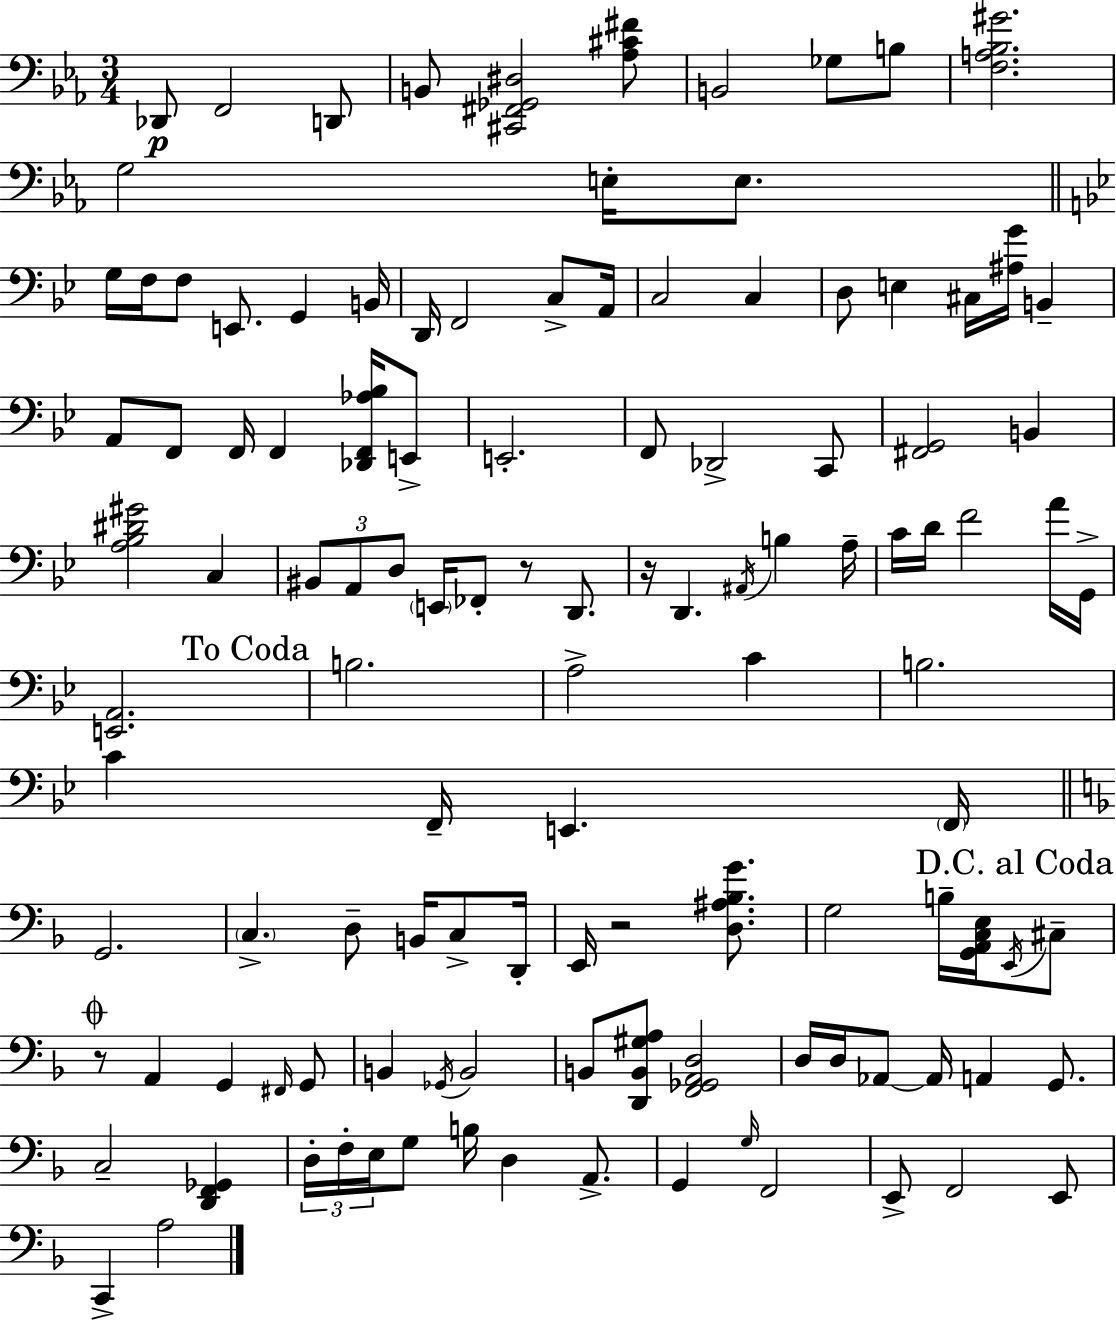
{
  \clef bass
  \numericTimeSignature
  \time 3/4
  \key ees \major
  des,8\p f,2 d,8 | b,8 <cis, fis, ges, dis>2 <aes cis' fis'>8 | b,2 ges8 b8 | <f a bes gis'>2. | \break g2 e16-. e8. | \bar "||" \break \key bes \major g16 f16 f8 e,8. g,4 b,16 | d,16 f,2 c8-> a,16 | c2 c4 | d8 e4 cis16 <ais g'>16 b,4-- | \break a,8 f,8 f,16 f,4 <des, f, aes bes>16 e,8-> | e,2.-. | f,8 des,2-> c,8 | <fis, g,>2 b,4 | \break <a bes dis' gis'>2 c4 | \tuplet 3/2 { bis,8 a,8 d8 } \parenthesize e,16 fes,8-. r8 d,8. | r16 d,4. \acciaccatura { ais,16 } b4 a16-- | c'16 d'16 f'2 a'16 g,16-> | \break <e, a,>2. | \once \override Score.RehearsalMark.break-visibility = #begin-of-line-invisible \once \override Score.RehearsalMark.self-alignment-X = #RIGHT \mark "To Coda" b2. | a2-> c'4 | b2. | \break c'4 f,16-- e,4. \parenthesize f,16 | \bar "||" \break \key f \major g,2. | \parenthesize c4.-> d8-- b,16 c8-> d,16-. | e,16 r2 <d ais bes g'>8. | g2 b16-- <g, a, c e>16 \acciaccatura { e,16 } cis8-- | \break \once \override Score.RehearsalMark.break-visibility = #begin-of-line-invisible \once \override Score.RehearsalMark.self-alignment-X = #RIGHT \mark "D.C. al Coda" <>^\markup { \musicglyph "scripts.coda" } r8 a,4 g,4 \grace { fis,16 } g,8 | b,4 \acciaccatura { ges,16 } b,2 | b,8 <d, b, gis a>8 <f, ges, a, d>2 | d16 d16 aes,8~ aes,16 a,4 g,8. | \break c2-- <d, f, ges,>4 | \tuplet 3/2 { d16-. f16-. e16 } g8 b16 d4 a,8.-> | g,4 \grace { g16 } f,2 | e,8-> f,2 e,8 | \break c,4-> a2 | \bar "|."
}